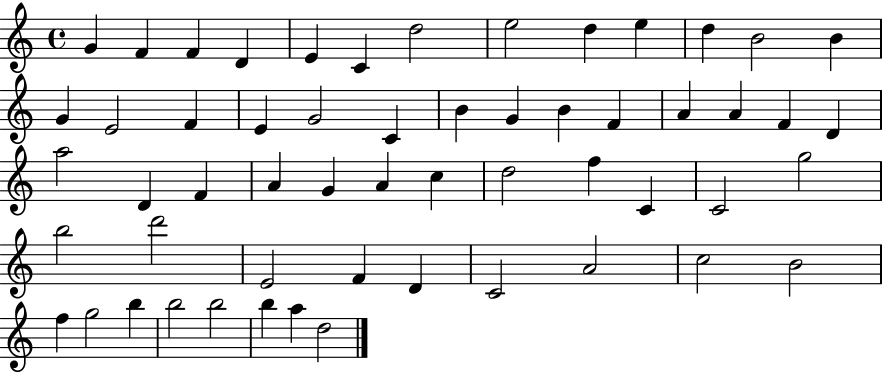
{
  \clef treble
  \time 4/4
  \defaultTimeSignature
  \key c \major
  g'4 f'4 f'4 d'4 | e'4 c'4 d''2 | e''2 d''4 e''4 | d''4 b'2 b'4 | \break g'4 e'2 f'4 | e'4 g'2 c'4 | b'4 g'4 b'4 f'4 | a'4 a'4 f'4 d'4 | \break a''2 d'4 f'4 | a'4 g'4 a'4 c''4 | d''2 f''4 c'4 | c'2 g''2 | \break b''2 d'''2 | e'2 f'4 d'4 | c'2 a'2 | c''2 b'2 | \break f''4 g''2 b''4 | b''2 b''2 | b''4 a''4 d''2 | \bar "|."
}